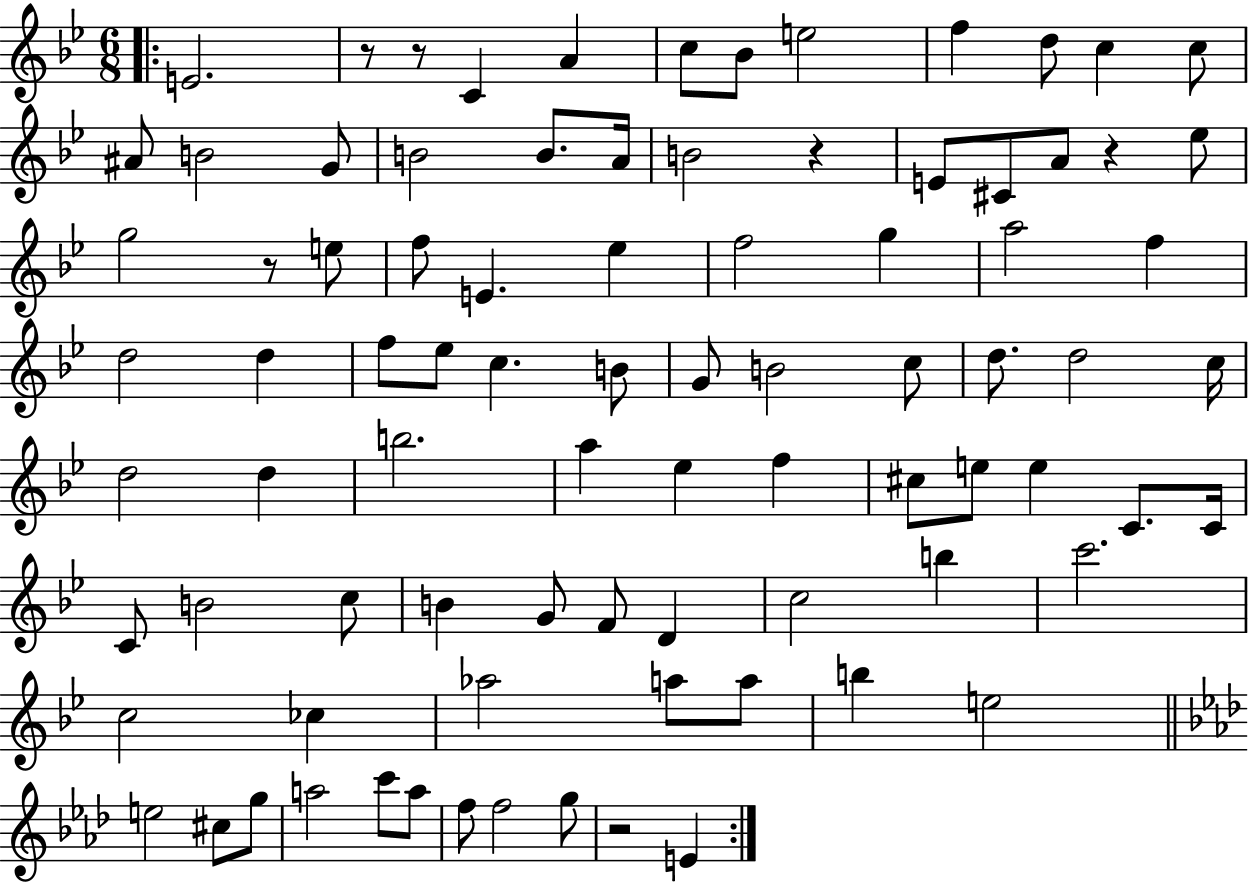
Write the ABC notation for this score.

X:1
T:
M:6/8
L:1/8
K:Bb
|: =E6 | z z C2 A2 | c B =e4 | f2 d c2 c |
^A =B4 G | =B4 =B3/2 A/2 | =B4 z2 | =E ^C A z2 _e |
g4 z =e | f =E3 _e2 | f4 g2 | a4 f2 |
d4 d2 | f e c3 =B | G =B4 c | d3/2 d4 c/2 |
d4 d2 | =b6 | a2 e2 f2 | ^c =e =e2 =C3/2 =C/2 |
C =B4 c | =B2 G F D2 | c4 =b2 | c'6 |
c4 _c2 | _a4 =a =a | =b2 =e4 ||
K:Ab
=e4 ^c g | =a4 c' =a | f f4 g | z4 =E2 :|